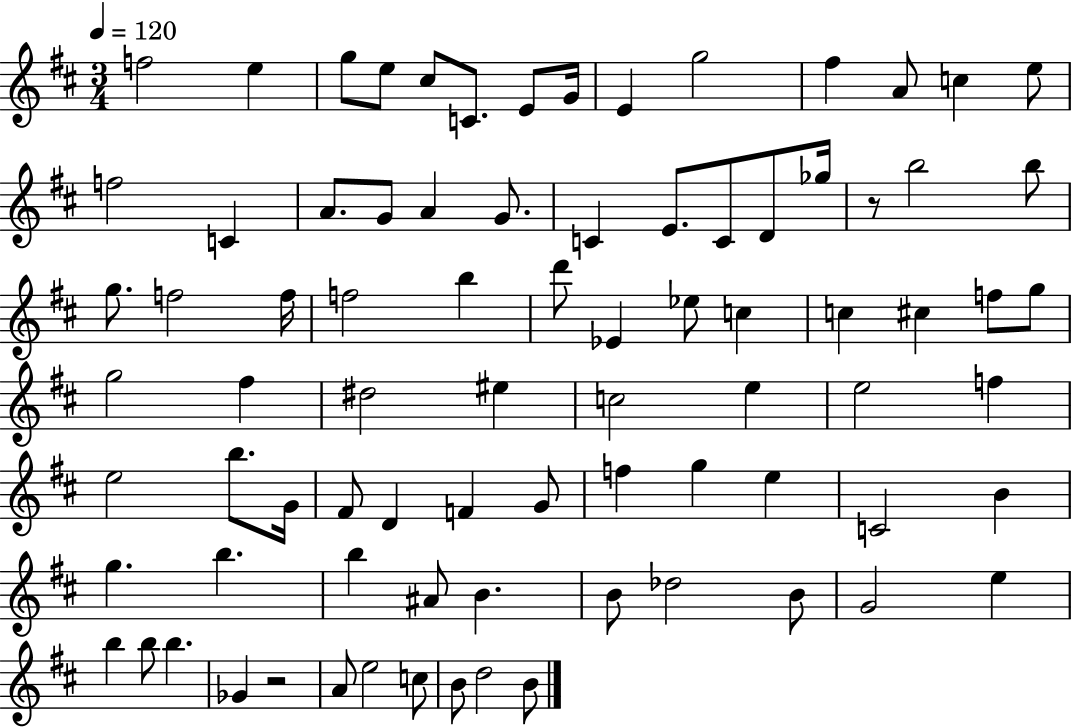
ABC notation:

X:1
T:
M:3/4
L:1/8
Q:1/4=120
K:D
=f4 e2 | g e c =C3/2 E G/2 | E2 g4 | f2 A =c2 e |
=f4 =C2 | A3/2 G A2 G3/2 | =C2 E3/2 =C D _g/2 | z b4 b |
g3/2 =f4 =f/2 | =f4 b2 | d' _E2 _e =c2 | =c2 ^c2 =f g |
g4 f2 | ^d4 ^e2 | =c4 e2 | e4 =f2 |
e4 b3/2 G/2 | F D2 =F2 G | =f2 g2 e2 | =C4 B2 |
g3 b3 | b2 ^A B3 | B _d4 B | G4 e2 |
b2 b b3 | _G2 z4 | A e4 =c | B d4 B |]